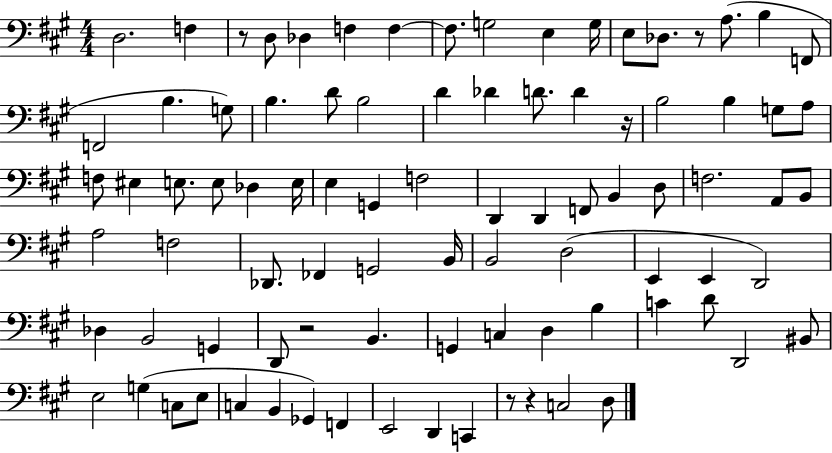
X:1
T:
M:4/4
L:1/8
K:A clef=bass
D,6 =F,2 | z D, _D,2 =F,2 =F,2- | =F,3/2 =G,4 E,2 =G,/2 | E, _D,3/2 z (A,3/2 B,2 =F,, |
=F,,4 B,3 =G,) | B,3 D B,4 | D2 _D2 =D3/2 =D2 z/2 | B,4 B,2 =G, A, |
=F, ^E,2 =E,3/2 =E, _D,2 =E,/2 | E,2 =G,,2 =F,4 | D,,2 D,,2 =F,, B,,2 D, | =F,6 A,, B,, |
A,4 =F,4 | _D,,3/2 _F,,2 =G,,4 B,,/2 | B,,4 (D,4 | E,,2 E,,2 D,,4) |
_D,2 B,,4 =G,,2 | D,, z4 B,,3 | =G,,2 =C,2 D,2 B,2 | =C2 D D,,4 ^B,, |
E,4 (=G,2 =C, E, | =C,2 B,,2 _G,,2) =F,,2 | E,,4 D,,2 =C,,2 | z z2 =C,4 D, |]